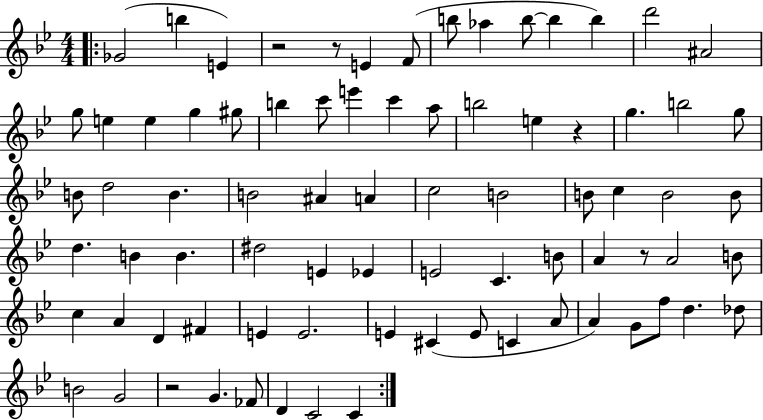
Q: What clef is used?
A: treble